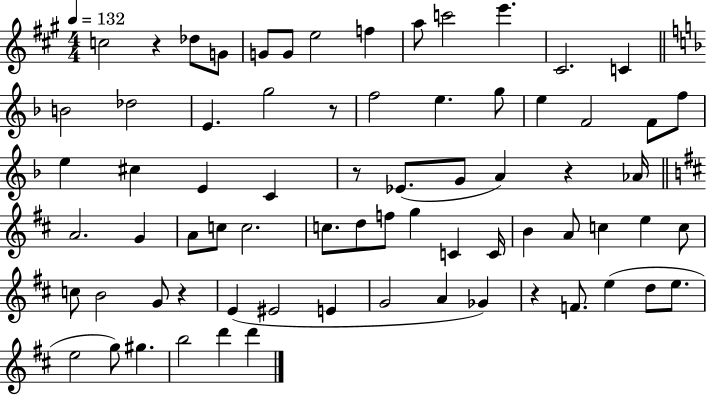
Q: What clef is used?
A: treble